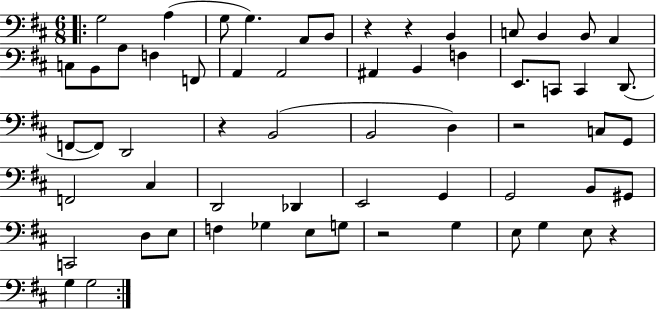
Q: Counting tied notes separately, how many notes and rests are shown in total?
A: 61